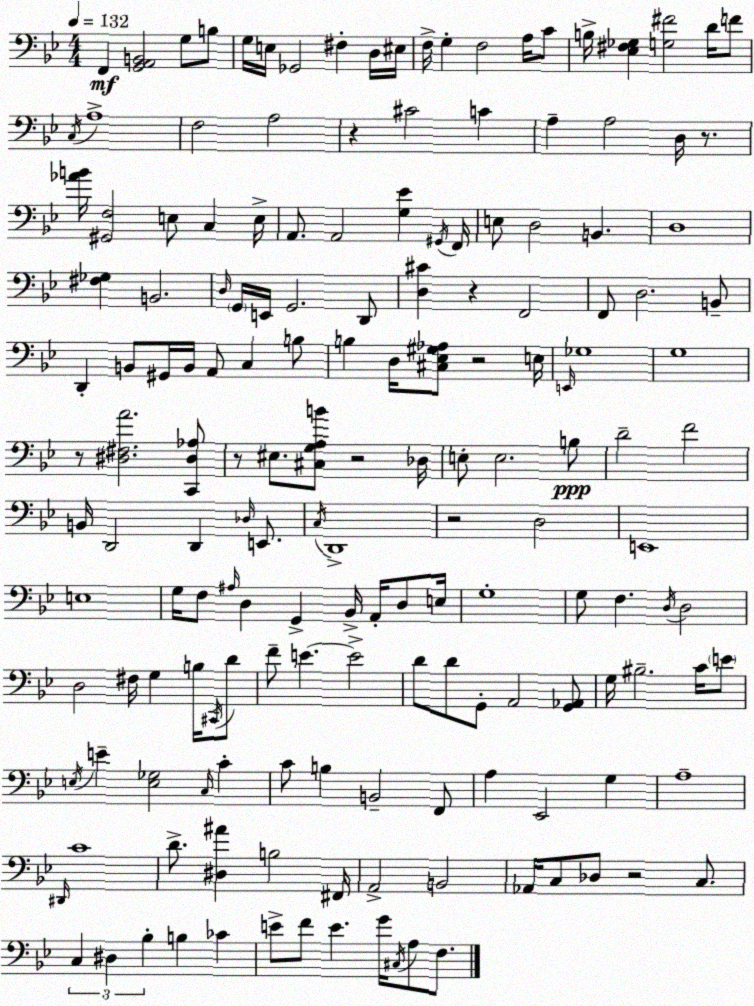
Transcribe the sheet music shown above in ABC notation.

X:1
T:
M:4/4
L:1/8
Q:1/4=132
K:Bb clef=bass
!mf!F,,2 [G,,A,,=B,,]4 G, =B, | G,/2 =E,/2 _G,,4 .^F,2 D,/2 ^E,/2 | !accent!F,/2 .G,2 F,4 A,/2 C | !accent!=B,/2 [E,^F,_G,]2 [=G,^F]4 D/2 =F |
{/C,/2} !accent!A,8 | F,4 A,4 | z2 ^C4 =C2 | !tenuto!A,2 A,4 D,/2 z3/2 |
[_A=B]/2 [^G,,F,]4 =E, C,2 !accent!=E,/2 | A,,3/2 A,,4 [G,E]2 {/^G,,/2} F,,/2 | =E, D,4 =B,,3 | D,8 |
[^F,_G,]2 =B,,6 | {D,/2} G,,/2 =E,,/2 G,,6 D,, | [D,^C]2 z2 F,,4 | F,, D,6 !tenuto!=B,, |
.D,,2 =B,, ^G,,/2 =B,,/2 A,, C,2 =B, | =B,2 D,/2 [^C,E,^G,_A,] z4 =E,/2 | {=E,,/2} _G,8 | G,8 |
z [^D,^F,A]6 [C,,^D,_A,] | z ^E,3/2 [^C,G,A,=B] z4 _D,/2 | .=E, =E,6 !ppp!=B, | !tenuto!D4 F4 |
=B,,/2 D,,4 D,,2 {_D,/2} =E,,3/2 | {/C,/2} !accent!D,,8 | z4 D,4 | =E,,8 |
=E,8 | G,/2 F, {^A,/2} D,2 !accent!G,,2 !accent!B,,/2 .=A,,/2 D, =E,/2 | .G,8 | G, F,3 {/D,/2} D,4 |
D,4 ^F,/2 G,2 =B,/2 {/^C,,/2} D | !tenuto!F =E3- !accent!=E4 | D D .G,, A,,4 [G,,_A,,] | G,/2 !tenuto!^B,6 C/2 =E |
{/=E,/2} !tenuto!=E2 [=E,_G,]4 {C,/2} .C2 | C =B,2 !tenuto!=B,,4 F,, | A,2 E,,4 G,2 | !tenuto!A,8 |
{^D,,/2} C8 | !accent!D3/2 [^D,^A]2 =B,4 ^F,,/2 | !accent!A,,4 =B,,4 | _A,,/2 C, _D, z4 C,3/2 |
(3C,2 ^D,2 .B,2 =B,2 _C2 | !accent!=E F =E3 G/2 {/^C,/2} A, F,3/2 |]